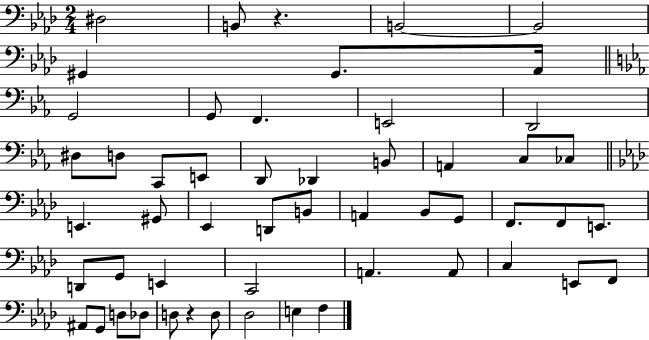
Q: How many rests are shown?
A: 2